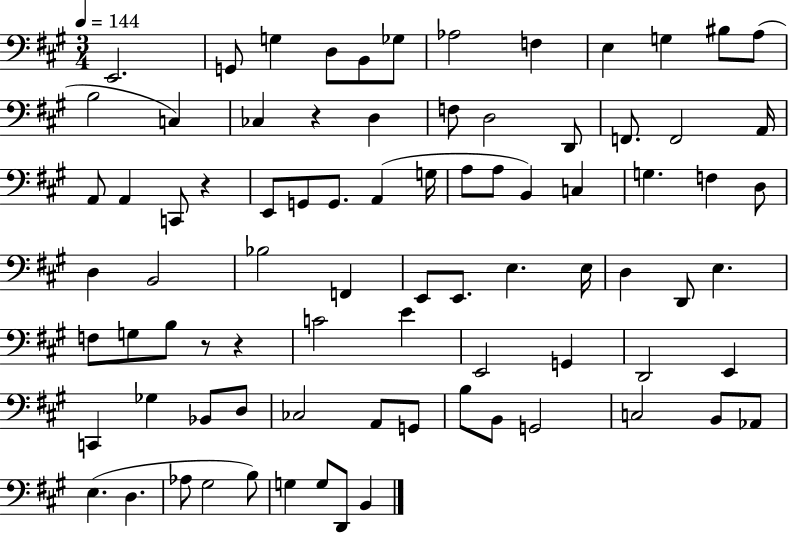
{
  \clef bass
  \numericTimeSignature
  \time 3/4
  \key a \major
  \tempo 4 = 144
  e,2. | g,8 g4 d8 b,8 ges8 | aes2 f4 | e4 g4 bis8 a8( | \break b2 c4) | ces4 r4 d4 | f8 d2 d,8 | f,8. f,2 a,16 | \break a,8 a,4 c,8 r4 | e,8 g,8 g,8. a,4( g16 | a8 a8 b,4) c4 | g4. f4 d8 | \break d4 b,2 | bes2 f,4 | e,8 e,8. e4. e16 | d4 d,8 e4. | \break f8 g8 b8 r8 r4 | c'2 e'4 | e,2 g,4 | d,2 e,4 | \break c,4 ges4 bes,8 d8 | ces2 a,8 g,8 | b8 b,8 g,2 | c2 b,8 aes,8 | \break e4.( d4. | aes8 gis2 b8) | g4 g8 d,8 b,4 | \bar "|."
}